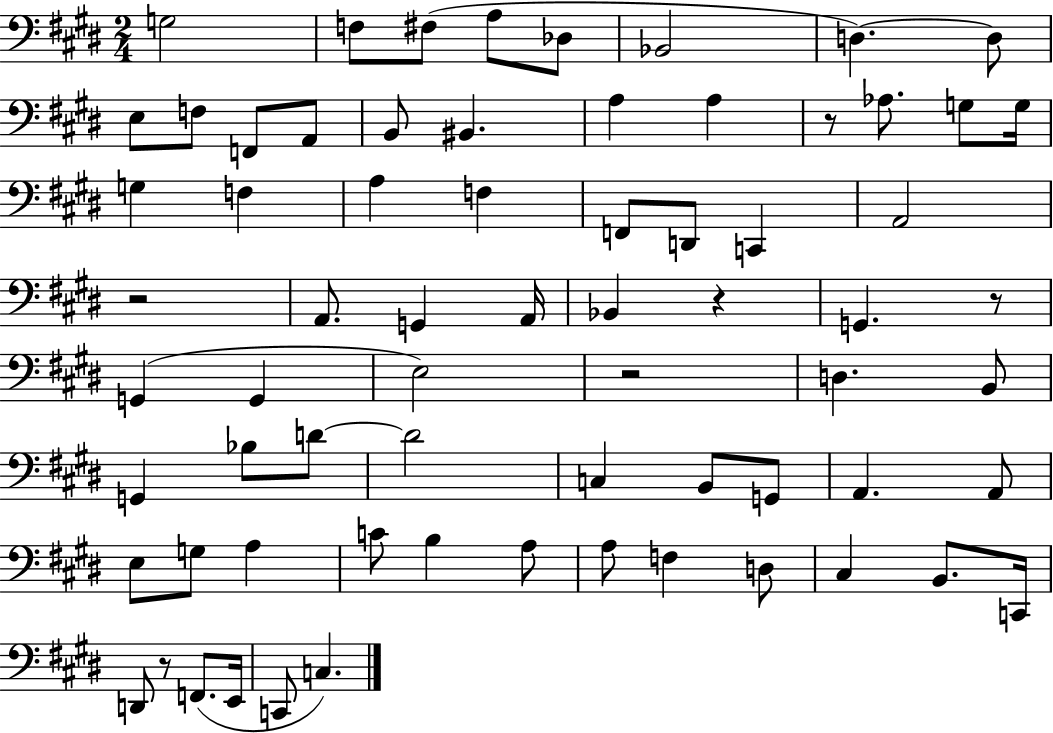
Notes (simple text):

G3/h F3/e F#3/e A3/e Db3/e Bb2/h D3/q. D3/e E3/e F3/e F2/e A2/e B2/e B#2/q. A3/q A3/q R/e Ab3/e. G3/e G3/s G3/q F3/q A3/q F3/q F2/e D2/e C2/q A2/h R/h A2/e. G2/q A2/s Bb2/q R/q G2/q. R/e G2/q G2/q E3/h R/h D3/q. B2/e G2/q Bb3/e D4/e D4/h C3/q B2/e G2/e A2/q. A2/e E3/e G3/e A3/q C4/e B3/q A3/e A3/e F3/q D3/e C#3/q B2/e. C2/s D2/e R/e F2/e. E2/s C2/e C3/q.